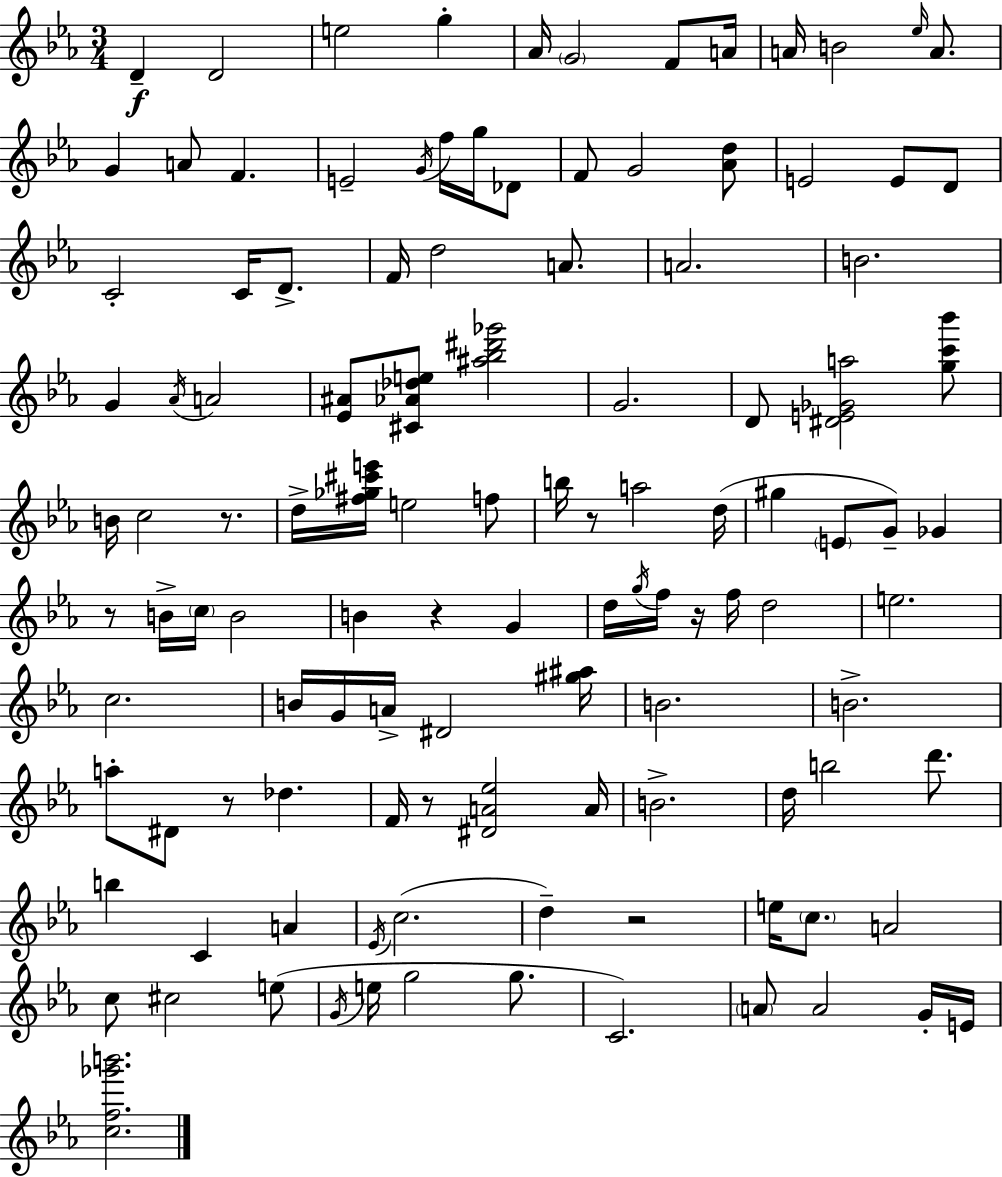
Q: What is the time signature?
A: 3/4